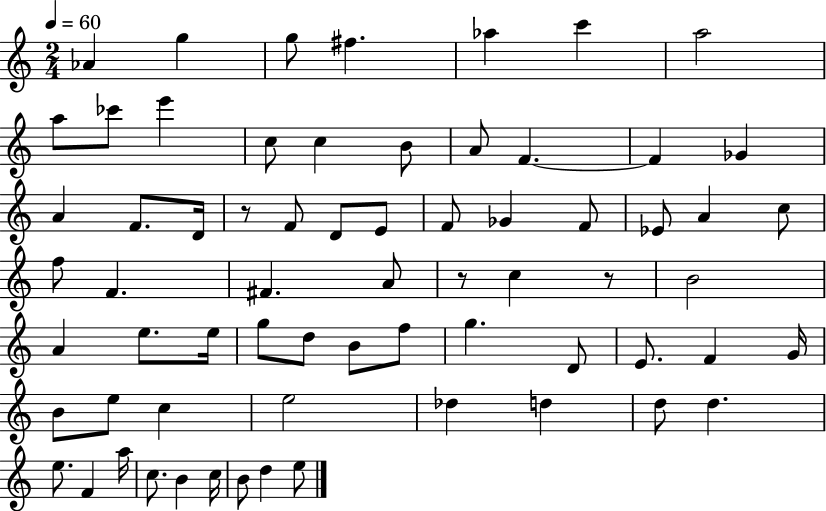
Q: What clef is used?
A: treble